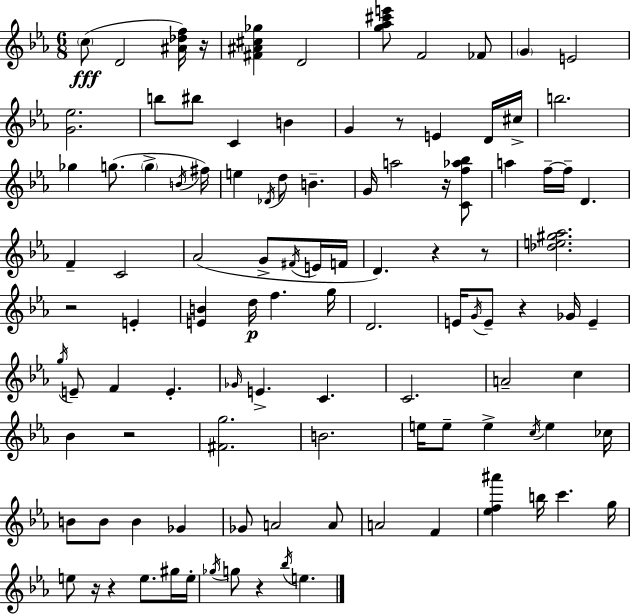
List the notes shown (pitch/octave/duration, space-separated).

C5/e D4/h [A#4,Db5,F5]/s R/s [F#4,A#4,C#5,Gb5]/q D4/h [G5,Ab5,C#6,E6]/e F4/h Fb4/e G4/q E4/h [G4,Eb5]/h. B5/e B#5/e C4/q B4/q G4/q R/e E4/q D4/s C#5/s B5/h. Gb5/q G5/e. G5/q {B4/s} F#5/s E5/q {Db4/s} D5/e B4/q. G4/s A5/h R/s [C4,F5,Ab5,Bb5]/e A5/q F5/s F5/s D4/q. F4/q C4/h Ab4/h G4/e {F#4/s} E4/s F4/s D4/q. R/q R/e [Db5,E5,G#5,Ab5]/h. R/h E4/q [E4,B4]/q D5/s F5/q. G5/s D4/h. E4/s {G4/s} E4/e R/q Gb4/s E4/q {G5/s} E4/e F4/q E4/q. {Gb4/s} E4/q. C4/q. C4/h. A4/h C5/q Bb4/q R/h [F#4,G5]/h. B4/h. E5/s E5/e E5/q {C5/s} E5/q Cb5/s B4/e B4/e B4/q Gb4/q Gb4/e A4/h A4/e A4/h F4/q [Eb5,F5,A#6]/q B5/s C6/q. G5/s E5/e R/s R/q E5/e. G#5/s E5/s {Gb5/s} G5/e R/q {Bb5/s} E5/q.